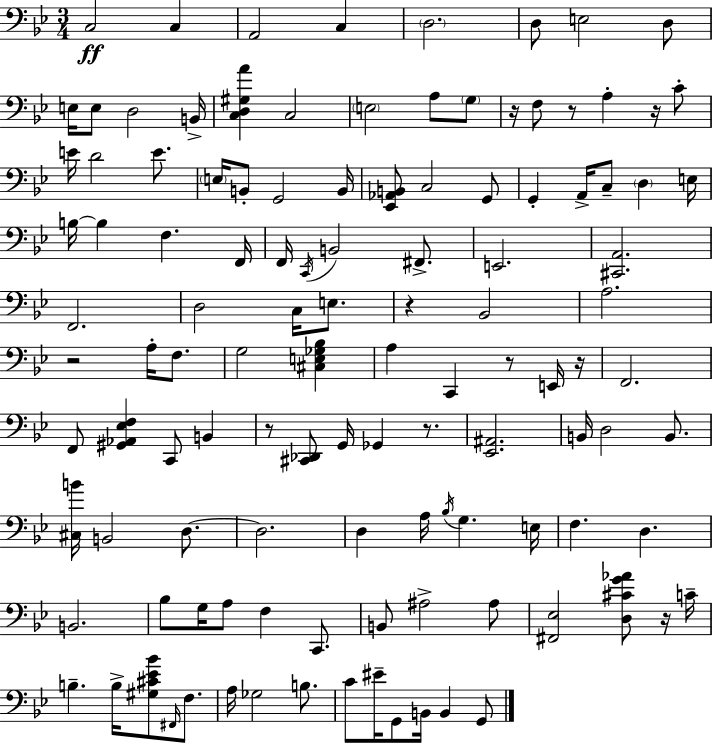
X:1
T:
M:3/4
L:1/8
K:Gm clef=bass
!ff!C,4 C,2 | A,,4 C,2 | D,6 | D, =E,4 D, |
=E,/2 =E, D,4 !accent!=B,,/2 | [C,D,^G,A]2 C,4 | =E,4 A, G, | z/2 F, z .A,2 z/2 .C |
=E/2 D4 =E3/2 | =E,/2 .=B,, G,,4 =B,,/2 | [E,,_A,,=B,,] C,4 G,, | .G,,2 !accent!A,,/2 !tenuto!C, D,2 =E,/2 |
=B,/2- =B,2 F,3 F,,/2 | F,,/2 {/C,,/2} =B,,4 !accent!^F,,3/2 | =E,,6 | [^C,,A,,]6 |
F,,6 | D,4 C,/2 =E,3/2 | z2 B,,4 | A,6 |
z4 .A,/2 F,3/2 | G,4 [^C,=E,_G,B,]2 | A,2 C,,2 z =E,,/2 z/2 | F,,6 |
F,, [^G,,_A,,E,F,]2 C,, =B,,2 | z [^C,,_D,,] G,,/2 _G,,2 z3/2 | [E,,^A,,]6 | =B,,/2 D,4 =B,,3/2 |
[^C,=B]/2 =B,,4 D,3/2- | D,6 | D,2 A,/2 {/B,/2} G,3 =E,/2 | F,3 D,3 |
=B,,6 | B, G,/2 A, F,2 C,,3/2 | =B,, !accent!^A,4 ^A, | [^F,,E,]4 [D,^CG_A] z/2 !tenuto!=C/2 |
!tenuto!=B,3 !accent!=B,/2 [^G,^CE_B] {^F,,/2} =F,3/2 | A,/2 _G,4 =B,3/2 | C !tenuto!^E/2 G,, =B,,/2 =B,,2 G,, |]